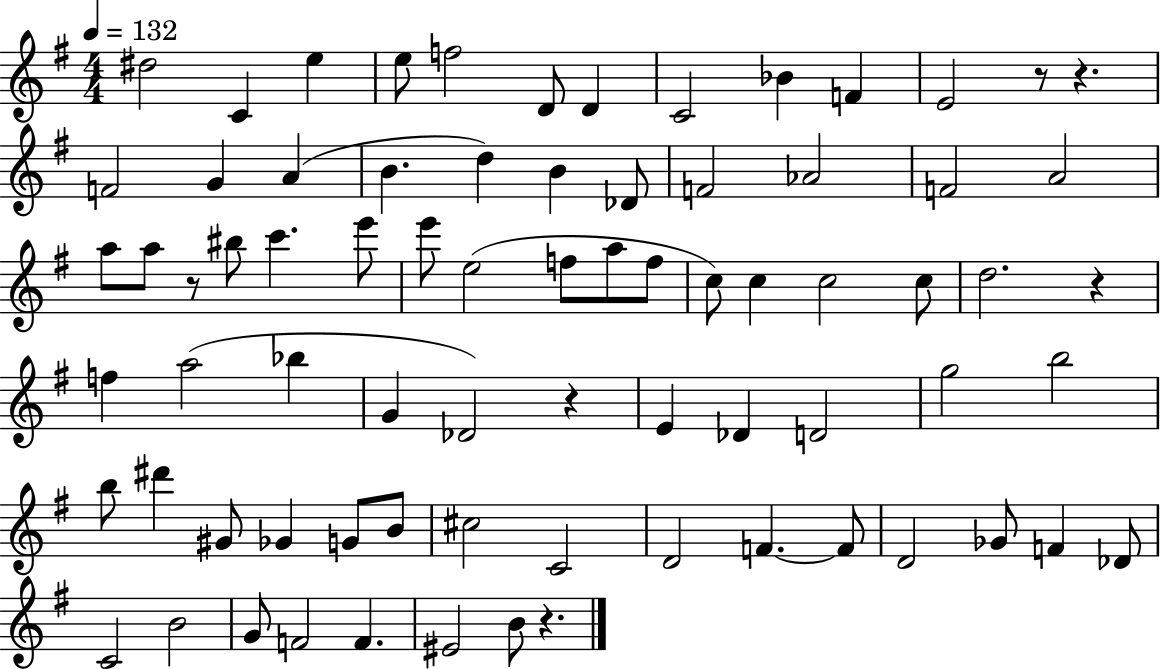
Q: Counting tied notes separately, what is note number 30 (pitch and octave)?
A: F5